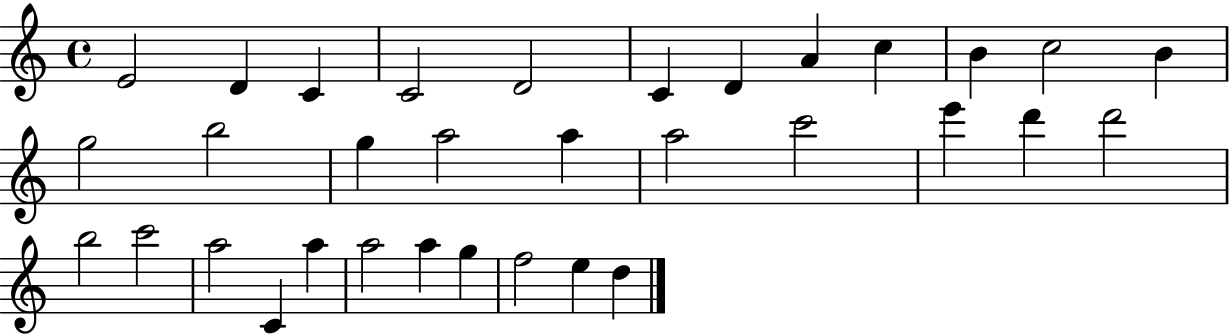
X:1
T:
M:C
L:1/8
K:C
E4 D2 C2 | C4 D4 | C2 D2 A2 c2 | B2 c4 B2 |
g4 b4 | g2 a4 a2 | a4 c'4 | e'2 d'2 d'4 |
b4 c'4 | a4 C2 a2 | a4 a2 g2 | f4 e2 d2 |]